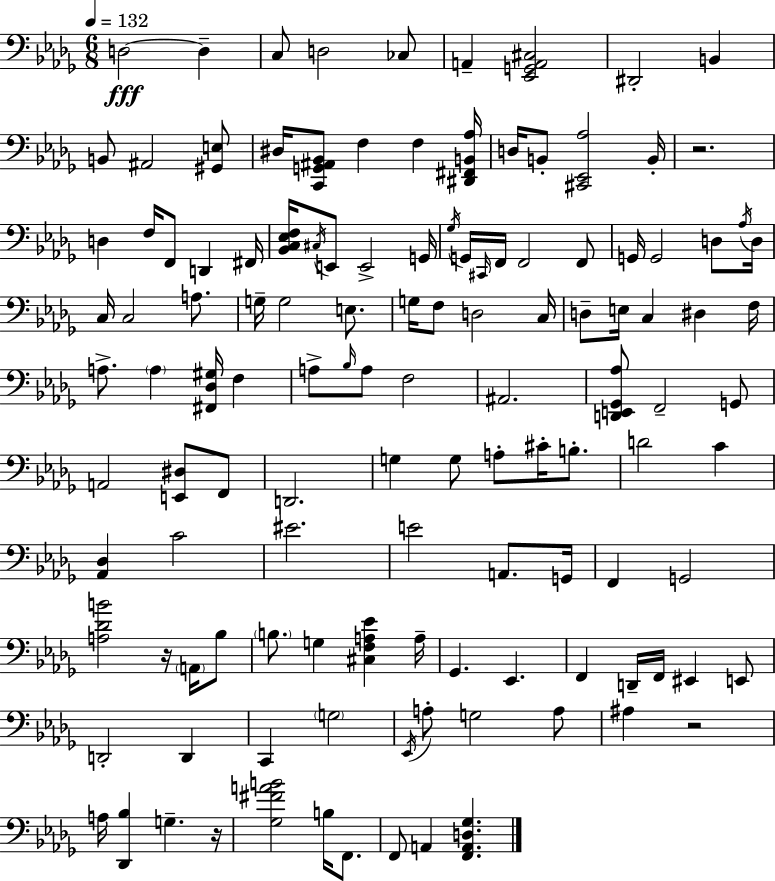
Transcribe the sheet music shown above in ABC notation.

X:1
T:
M:6/8
L:1/8
Q:1/4=132
K:Bbm clef=bass
!fff!=D,4- !tenuto!=D,2 | C, =D,4 _C, | !tenuto!=A,,2 [E,,=G,,=A,,^C,]4 | .^D,,4 =B,,2 |
=B,, ^A,,4 [^G,,=E,] | ^D,/2 [C,,=G,,^A,,B,,] F,2 F,2 [^D,,^F,,=B,,_A,]/2 | =D,/2 .=B,, [^C,,E,,A,]4 .=B,,/2 | z6 |
=D,2 F,/2 F,, =D,,2 ^F,,/2 | [B,,C,E,F,]/2 {/^C,/2} =E,, !accent!=E,,4 =G,,/2 | {/G,/2} =G,,/2 {^C,,/2} F,,/2 F,,4 F,, | =G,,/2 =G,,4 =D, {/A,/2} =D,/2 |
C,/2 C,4 =A,3/2 | !tenuto!=G,/2 =G,4 =E,3/2 | =G,/2 F, =D,4 C,/2 | !tenuto!=D, =E,/2 C,2 ^D,2 F,/2 |
!accent!=A,3/2 =A,2 [^F,,D,^G,]/2 =F,2 | !accent!=A, {B,/2} =A, F,4 | ^A,,6 | [=D,,=E,,G,,A,] !tenuto!F,,4 =G,, |
=A,,4 [=E,,^D,] F,, | =D,,6 | =G,2 =G, .=A, .^C/2 .=B,3/2 | =D4 C2 |
[A,,D,]2 C4 | ^E6 | =E4 =A,,3/2 =G,,/2 | F,,2 =G,,4 |
[=A,D=B]4 z/2 =A,,/2 _B, | =B,3/2 =G,2 [^C,F,=A,E]2 !tenuto!=A,/2 | G,,3 E,,3 | F,,2 !tenuto!=D,,/2 F,,/2 ^E,,2 =E,, |
.=D,,4 =D,,2 | C,,2 =G,4 | {/E,,/2} .=A, =G,4 =A, | ^A,2 z4 |
=A,/2 [D,,B,]2 !tenuto!=G,3 z/2 | [G,^F=A=B]4 =B,/2 =F,,3/2 | F,, =A,,2 [F,,=A,,=D,G,]3 |]